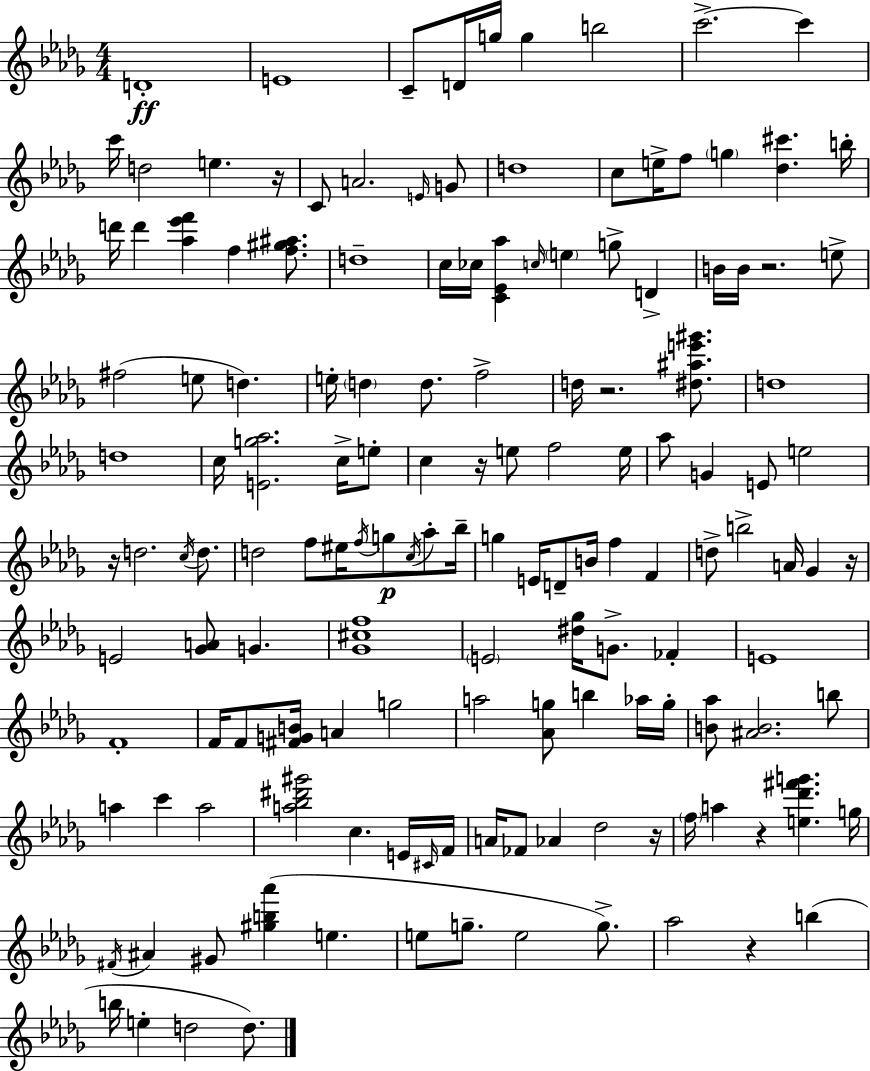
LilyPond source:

{
  \clef treble
  \numericTimeSignature
  \time 4/4
  \key bes \minor
  d'1-.\ff | e'1 | c'8-- d'16 g''16 g''4 b''2 | c'''2.->~ c'''4 | \break c'''16 d''2 e''4. r16 | c'8 a'2. \grace { e'16 } g'8 | d''1 | c''8 e''16-> f''8 \parenthesize g''4 <des'' cis'''>4. b''16-. | \break d'''16 d'''4 <aes'' ees''' f'''>4 f''4 <f'' gis'' ais''>8. | d''1-- | c''16 ces''16 <c' ees' aes''>4 \grace { c''16 } \parenthesize e''4 g''8-> d'4-> | b'16 b'16 r2. e''8-> | \break fis''2( e''8 d''4.) | e''16-. \parenthesize d''4 d''8. f''2-> | d''16 r2. <dis'' ais'' e''' gis'''>8. | d''1 | \break d''1 | c''16 <e' g'' aes''>2. c''16-> e''8-. | c''4 r16 e''8 f''2 e''16 | aes''8 g'4 e'8 e''2 | \break r16 d''2. \acciaccatura { c''16 } d''8. | d''2 f''8 eis''16 \acciaccatura { f''16 }\p g''8 \acciaccatura { c''16 } aes''8-. bes''16-- | g''4 e'16 d'8-- b'16 f''4 f'4 | d''8-> b''2-> a'16 ges'4 r16 | \break e'2 <ges' a'>8 g'4. | <ges' cis'' f''>1 | \parenthesize e'2 <dis'' ges''>16 g'8.-> fes'4-. | e'1 | \break f'1-. | f'16 f'8 <fis' g' b'>16 a'4 g''2 | a''2 <aes' g''>8 b''4 aes''16 g''16-. | <b' aes''>8 <ais' b'>2. b''8 | \break a''4 c'''4 a''2 | <a'' bes'' dis''' gis'''>2 c''4. e'16 \grace { cis'16 } f'16 | a'16 fes'8 aes'4 des''2 r16 | \parenthesize f''16 a''4 r4 <e'' des''' fis''' g'''>4. g''16 | \break \acciaccatura { fis'16 } ais'4 gis'8 <gis'' b'' aes'''>4( e''4. | e''8 g''8.-- e''2 g''8.->) | aes''2 r4 b''4( | b''16 e''4-. d''2 d''8.) | \break \bar "|."
}